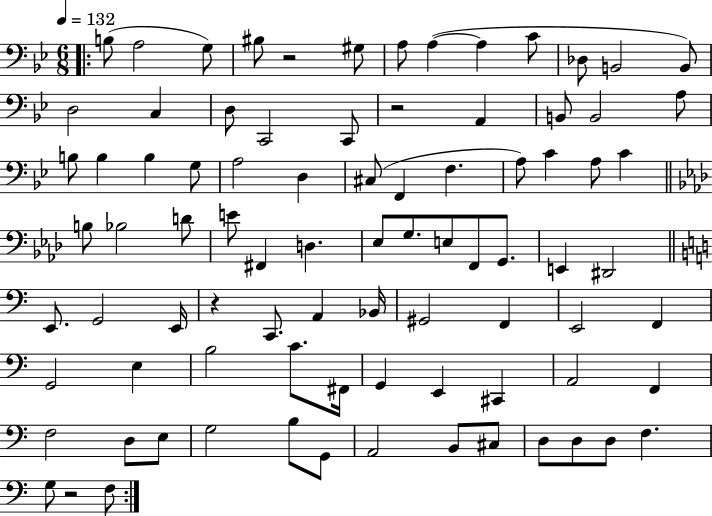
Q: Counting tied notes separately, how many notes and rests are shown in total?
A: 86